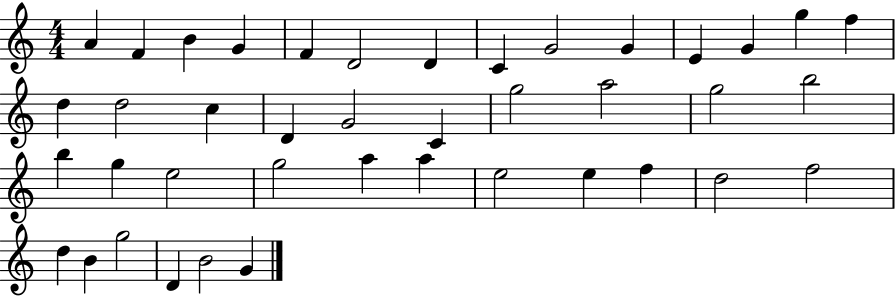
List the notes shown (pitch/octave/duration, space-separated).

A4/q F4/q B4/q G4/q F4/q D4/h D4/q C4/q G4/h G4/q E4/q G4/q G5/q F5/q D5/q D5/h C5/q D4/q G4/h C4/q G5/h A5/h G5/h B5/h B5/q G5/q E5/h G5/h A5/q A5/q E5/h E5/q F5/q D5/h F5/h D5/q B4/q G5/h D4/q B4/h G4/q